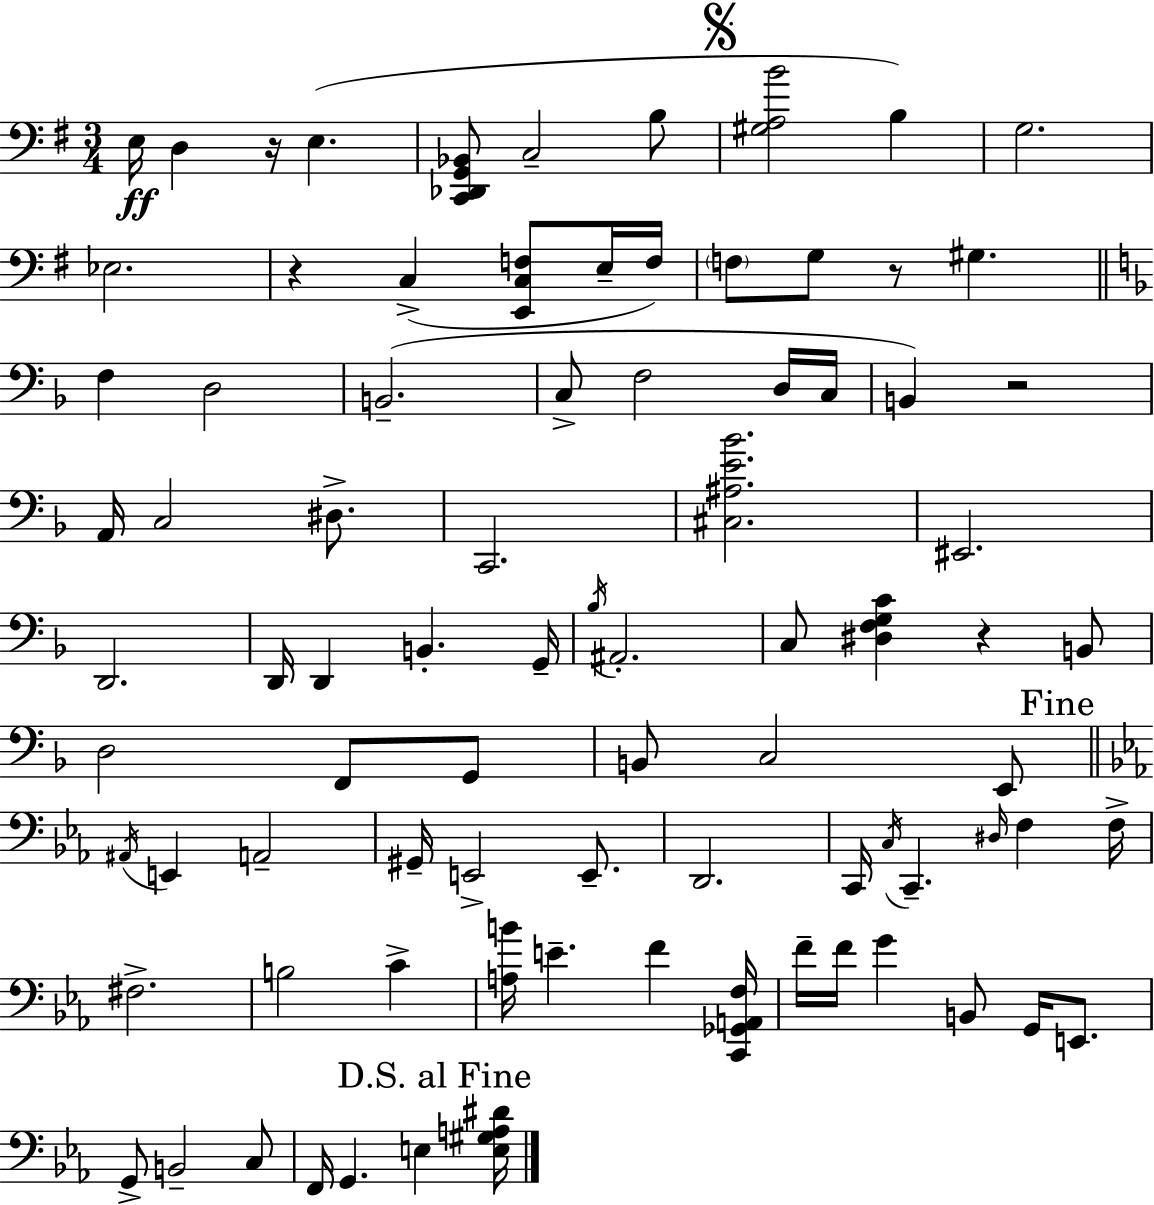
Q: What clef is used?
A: bass